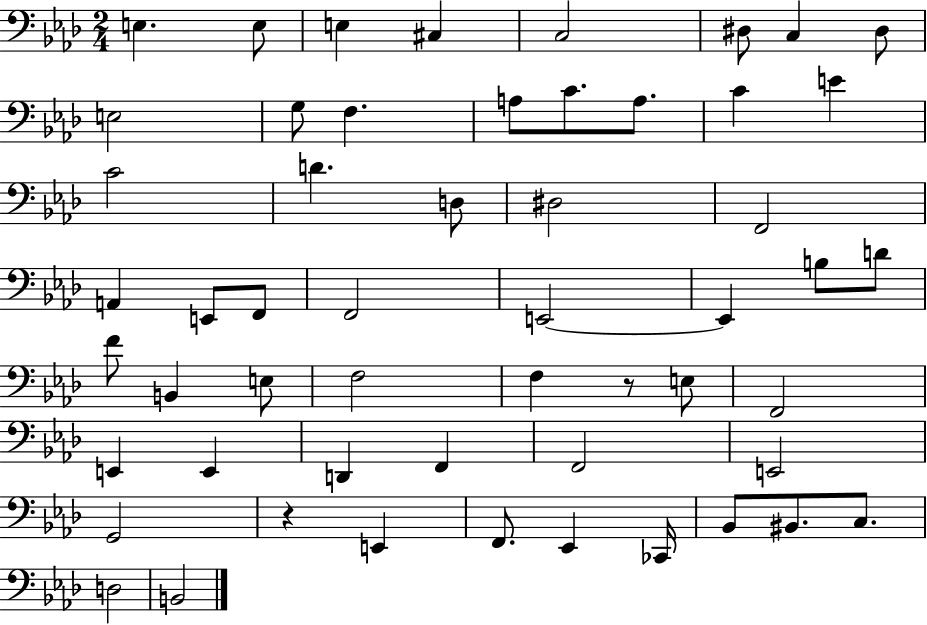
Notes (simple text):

E3/q. E3/e E3/q C#3/q C3/h D#3/e C3/q D#3/e E3/h G3/e F3/q. A3/e C4/e. A3/e. C4/q E4/q C4/h D4/q. D3/e D#3/h F2/h A2/q E2/e F2/e F2/h E2/h E2/q B3/e D4/e F4/e B2/q E3/e F3/h F3/q R/e E3/e F2/h E2/q E2/q D2/q F2/q F2/h E2/h G2/h R/q E2/q F2/e. Eb2/q Cb2/s Bb2/e B#2/e. C3/e. D3/h B2/h